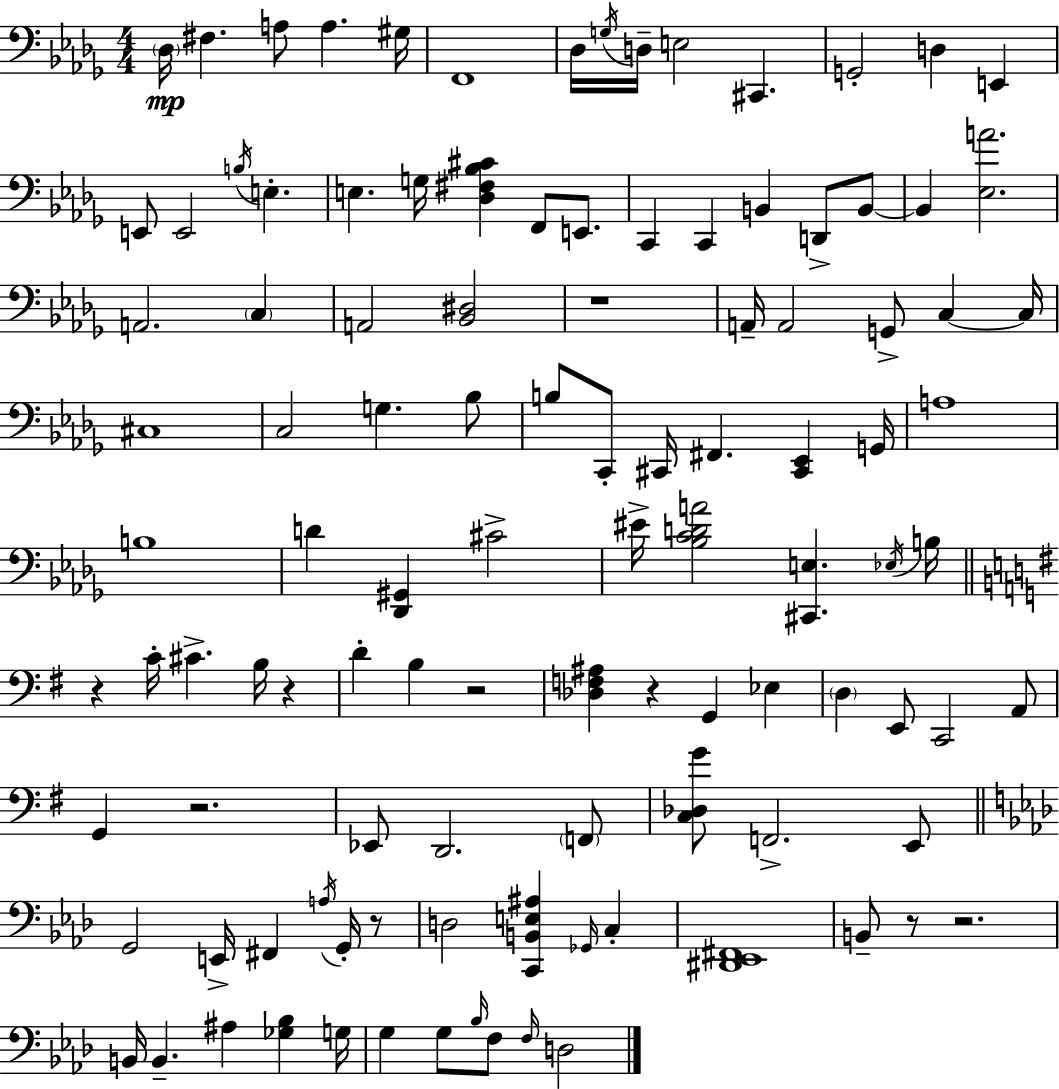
{
  \clef bass
  \numericTimeSignature
  \time 4/4
  \key bes \minor
  \parenthesize des16\mp fis4. a8 a4. gis16 | f,1 | des16 \acciaccatura { g16 } d16-- e2 cis,4. | g,2-. d4 e,4 | \break e,8 e,2 \acciaccatura { b16 } e4.-. | e4. g16 <des fis bes cis'>4 f,8 e,8. | c,4 c,4 b,4 d,8-> b,8~ | b,4 <ees a'>2. | \break a,2. \parenthesize c4 | a,2 <bes, dis>2 | r1 | a,16-- a,2 g,8-> c4~ c16 | \break cis1 | c2 g4. bes8 | b8 c,8-. cis,16 fis,4. <cis, ees,>4 g,16 | a1 | \break b1 | d'4 <des, gis,>4 cis'2-> | eis'16-> <bes c' d' a'>2 <cis, e>4. \acciaccatura { ees16 } b16 | \bar "||" \break \key g \major r4 c'16-. cis'4.-> b16 r4 | d'4-. b4 r2 | <des f ais>4 r4 g,4 ees4 | \parenthesize d4 e,8 c,2 a,8 | \break g,4 r2. | ees,8 d,2. \parenthesize f,8 | <c des g'>8 f,2.-> e,8 | \bar "||" \break \key aes \major g,2 e,16-> fis,4 \acciaccatura { a16 } g,16-. r8 | d2 <c, b, e ais>4 \grace { ges,16 } c4-. | <dis, ees, fis,>1 | b,8-- r8 r2. | \break b,16 b,4.-- ais4 <ges bes>4 g16 | g4 g8 \grace { bes16 } f8 \grace { f16 } d2 | \bar "|."
}